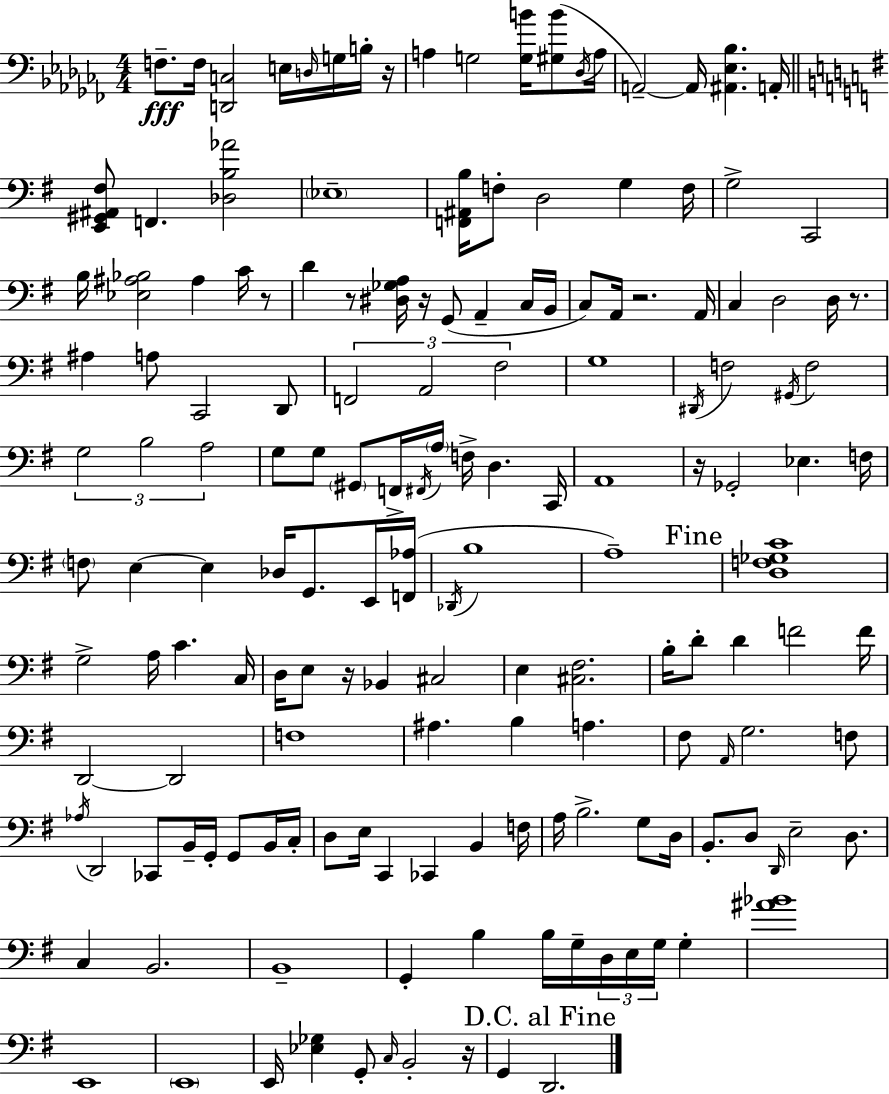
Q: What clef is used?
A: bass